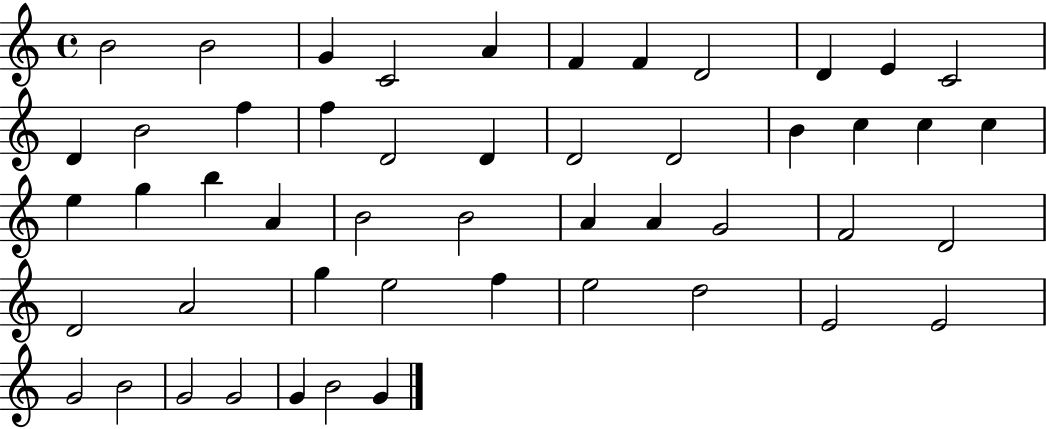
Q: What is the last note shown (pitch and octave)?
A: G4